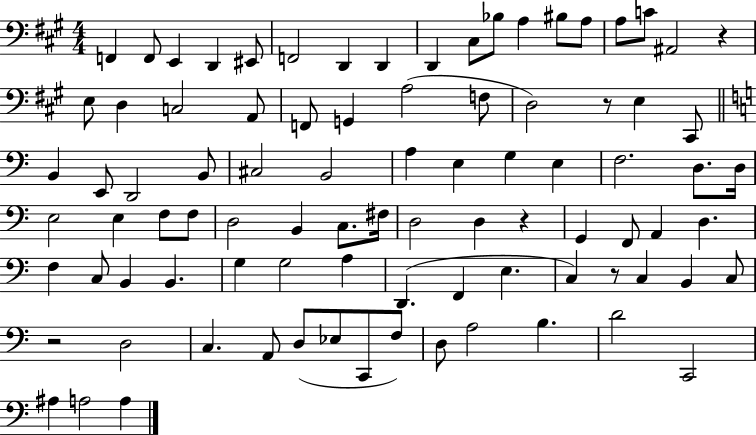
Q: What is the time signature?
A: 4/4